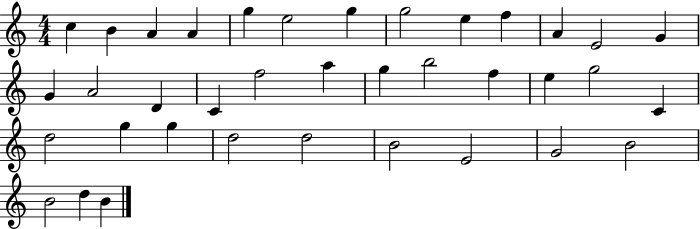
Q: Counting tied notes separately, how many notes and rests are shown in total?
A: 37